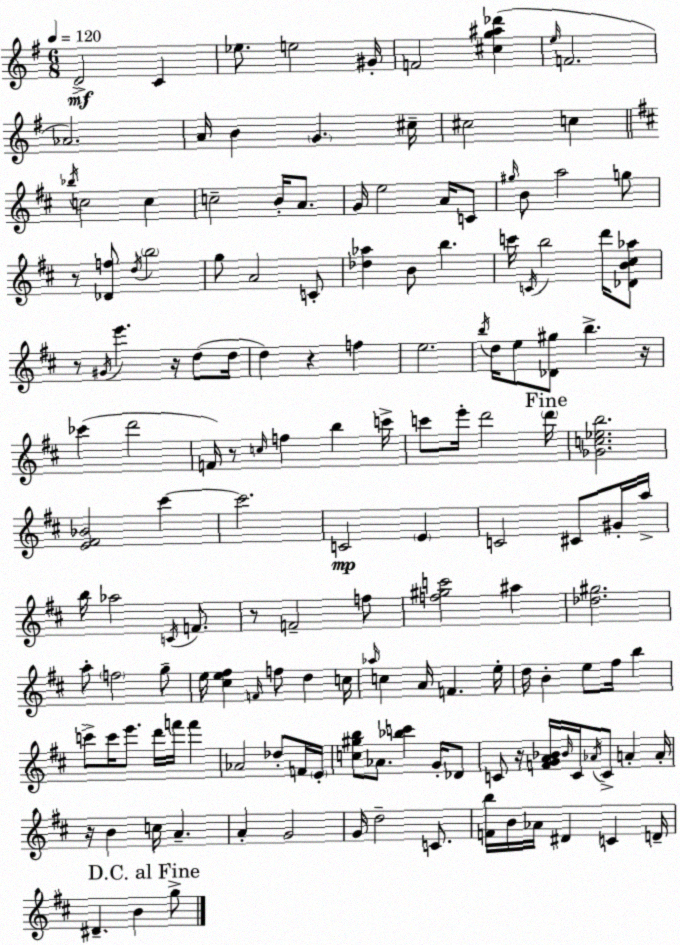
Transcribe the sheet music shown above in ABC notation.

X:1
T:
M:6/8
L:1/8
Q:1/4=120
K:G
!mf!!accent!D4 C2 | _e3/2 =e4 .^G/2 | =F4 ([^cg^a_d']2 | {e/2} =F6 |
_A6) | A/2 B2 G3 !tenuto!^c/2 | ^c4 =c2 ||
K:Bm
{/_b/2} =c4 =c2 | !tenuto!=c4 .B/2 A3/2 | G/2 e4 A/2 =C | {^g/2} B a4 =g |
z [_D=f] {/=d/2} b4 | g A4 .=C | [_d_a]2 B b3 | =c'/2 {/=C/2} b4 d'/2 [_DB^c_a] |
z {/^G/2} e'3 z/2 (d d/2 | d2) z2 =f2 | e6 | {/b/2} d/2 e [_D^g] !accent!b3 z/2 |
(_c'2 d'4 | =F/2) z {=c/2} =f2 b2 !accent!=c'/2 | =c' .e'/2 d'4 d'/2 "^Fine"| [_G=c_eb]6 |
[EF_B]4 c'2- | c'6 | !mp!=C4 E2 | =C4 ^C .^G/2 !accent!a/2 |
b/2 _a4 {/=C/2} =F3/2 | z !tenuto!=F4 =f | [=f^g=c']4 ^a2 | [_d^g]6 |
.a =f4 !tenuto!g | e/2 [cef]2 {=F/2} =f d2 =c/2 | {_a/2} =c2 =A/2 =F3 .e/2 | d/2 .B2 e f/2 b2 |
!accent!=c' =c'/2 e'3/2 d'/2 =f'/2 =f'2 | _A4 ._d =F/2 .E/2 | [=c^gb] _A3/2 [_b=c']2 .=G/2 _D | =C z/2 [=FGA_B]/2 {_B/2} =C/2 {/_A/2} !accent!=C .=A2 .=A/2 |
z/2 B2 =c/2 !tenuto!A3 | .A2 G4 | G/2 !tenuto!d4 =C3/2 | [=Fb]/2 B/2 _A/2 ^D2 =C2 !tenuto!=D/2 |
!tenuto!^D3 B2 !accent!g "^D.C. al Fine"|]